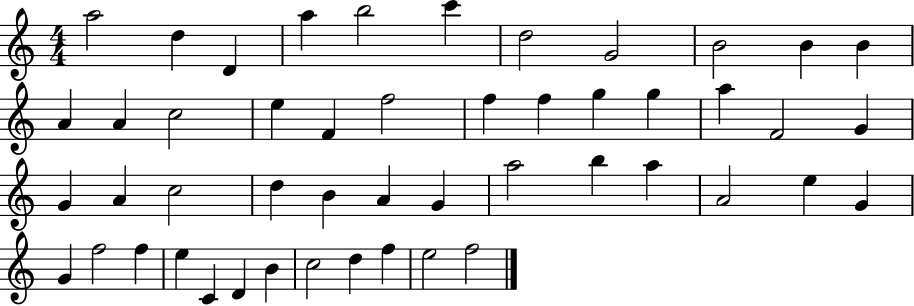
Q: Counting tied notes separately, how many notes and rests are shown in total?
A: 49